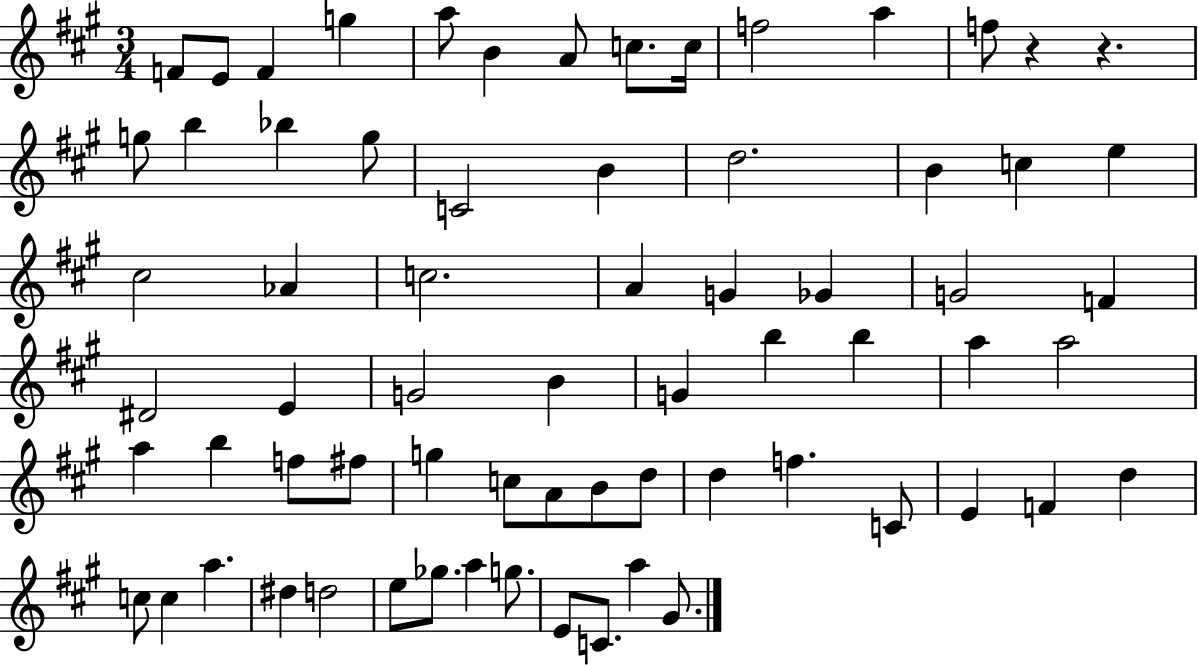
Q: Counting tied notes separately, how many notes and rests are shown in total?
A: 69